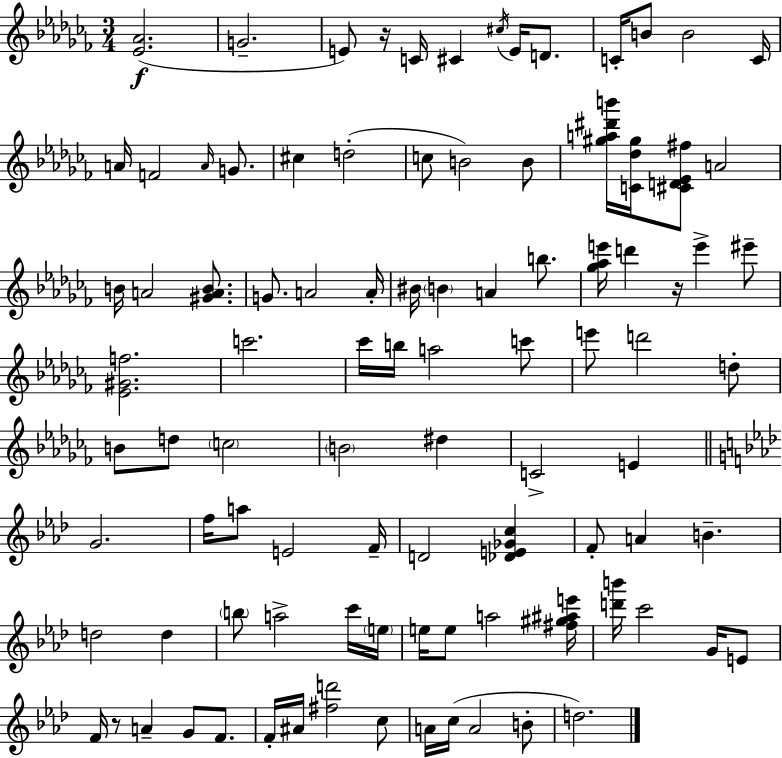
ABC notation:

X:1
T:
M:3/4
L:1/8
K:Abm
(!f![EA]6 | !tenuto!=G6 | =E) z/2 =C/2 ^C2 {/^c/2} =E/2 =D3/2 | .=C/2 =B =B4 =C/2 |
=A/2 =F4 {=A/2} =G3/2 | ^c2 (.=d4 | =c =B4) =B | [^g=a^d'=b']/2 [=C_d^g]/2 [^C=DE^f] =A4 |
=B/2 =A4 [^G=A=B]3/2 | =G3/2 =A4 .=A/2 | ^B/2 =B2 =A2 =b3/2 | [ga=e']/2 =d'2 z/2 !accent!=e'2 !tenuto!^e' |
[E^G=f]6 | =c'6 | c'/2 =b/2 =a4 =c' | =e' =d'4 .=d |
=B =d =c4 | =B4 ^d2 | !accent!=C4 =E2 ||
K:Ab
G6 | f/2 =a =E4 !tenuto!F/2 | =D4 [_D=E_Gc]2 | .F =A2 !tenuto!=B3 |
=d4 =d2 | =b !accent!=a4 c'/2 =e/2 | =e/2 =e =a4 [^f^g^a=e']/2 | [=d'=b']/2 c'4 G/2 =E |
F/2 z !tenuto!=A2 G F3/2 | .F/2 ^A/2 [^f=d']4 c | =A/2 (c/2 =A4 .=B | =d6) |]